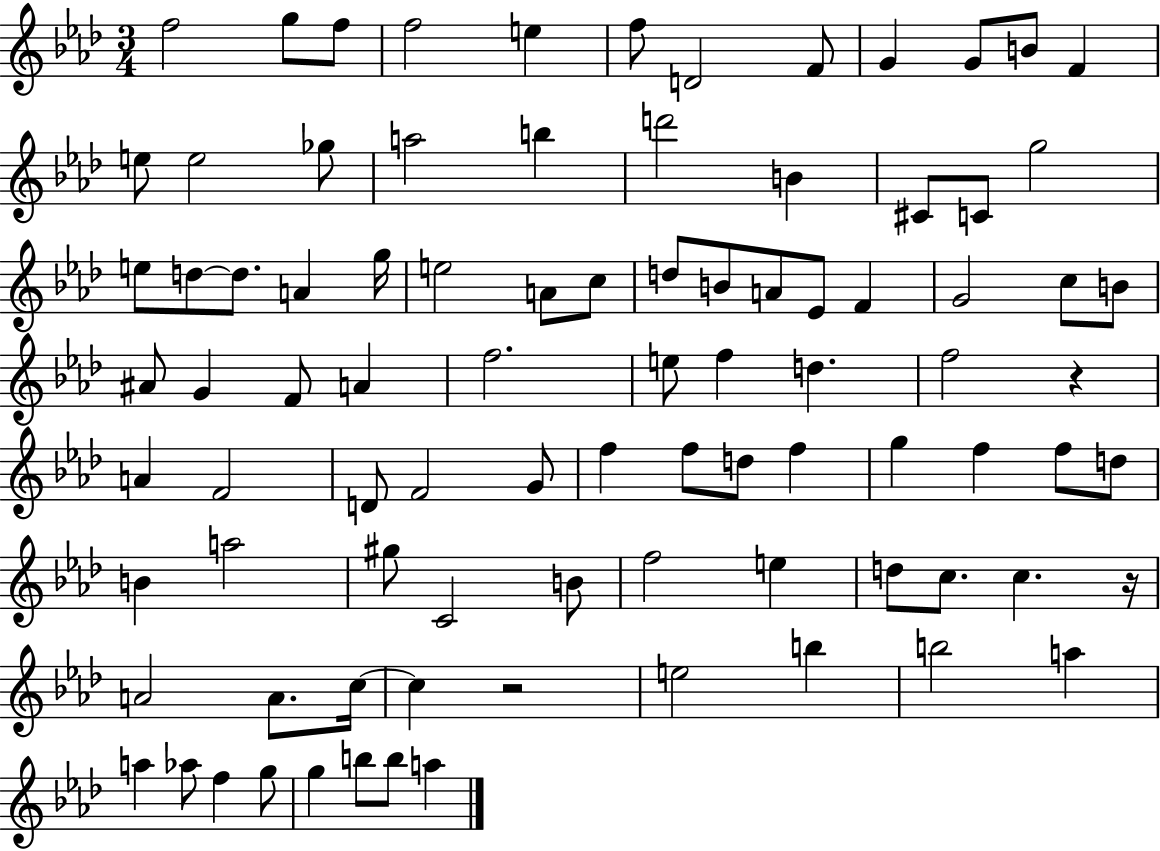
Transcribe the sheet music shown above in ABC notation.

X:1
T:
M:3/4
L:1/8
K:Ab
f4 g f | f4 =e2 | f =D4 F | G2 G =B F2 |
=e =e4 _g | =a4 =b2 | =d'4 =B2 | ^C =C g4 |
=e =d- =d3/2 =A2 g/2 | =e4 =A c | =d =B =A E F2 | G4 c =B |
^A G2 F =A2 | f6 | =e f2 =d3 | f4 z2 |
=A2 F4 | =D F4 G | f2 f =d f2 | g2 f2 f =d |
=B2 =a4 | ^g C4 =B | f4 =e2 | =d c3/2 c3 z/2 |
=A4 =A3/2 c/2- | c2 z4 | =e4 =b2 | =b4 =a2 |
=a2 _a f2 g | g2 =b =b =a2 |]